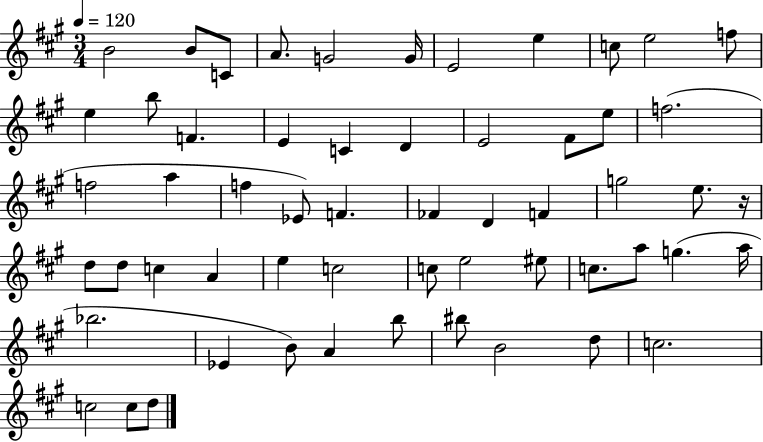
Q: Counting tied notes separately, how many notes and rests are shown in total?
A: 57